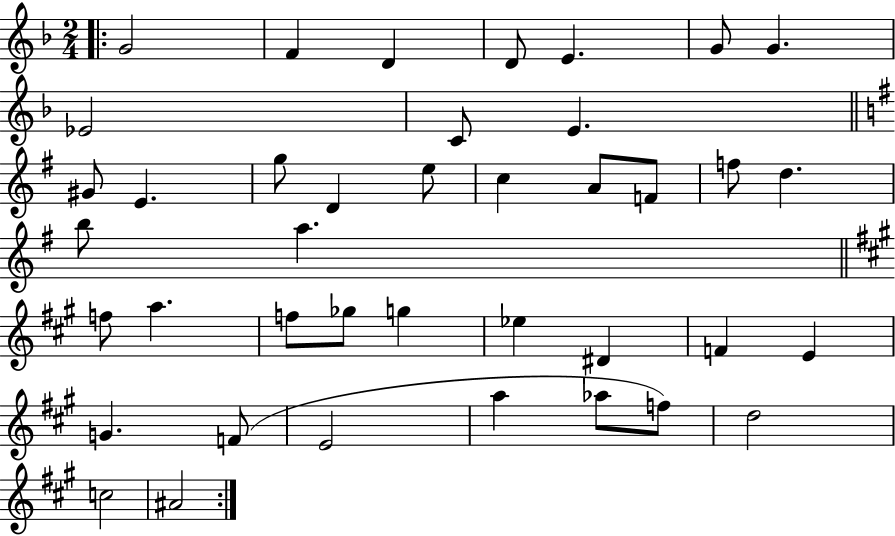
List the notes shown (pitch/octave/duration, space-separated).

G4/h F4/q D4/q D4/e E4/q. G4/e G4/q. Eb4/h C4/e E4/q. G#4/e E4/q. G5/e D4/q E5/e C5/q A4/e F4/e F5/e D5/q. B5/e A5/q. F5/e A5/q. F5/e Gb5/e G5/q Eb5/q D#4/q F4/q E4/q G4/q. F4/e E4/h A5/q Ab5/e F5/e D5/h C5/h A#4/h